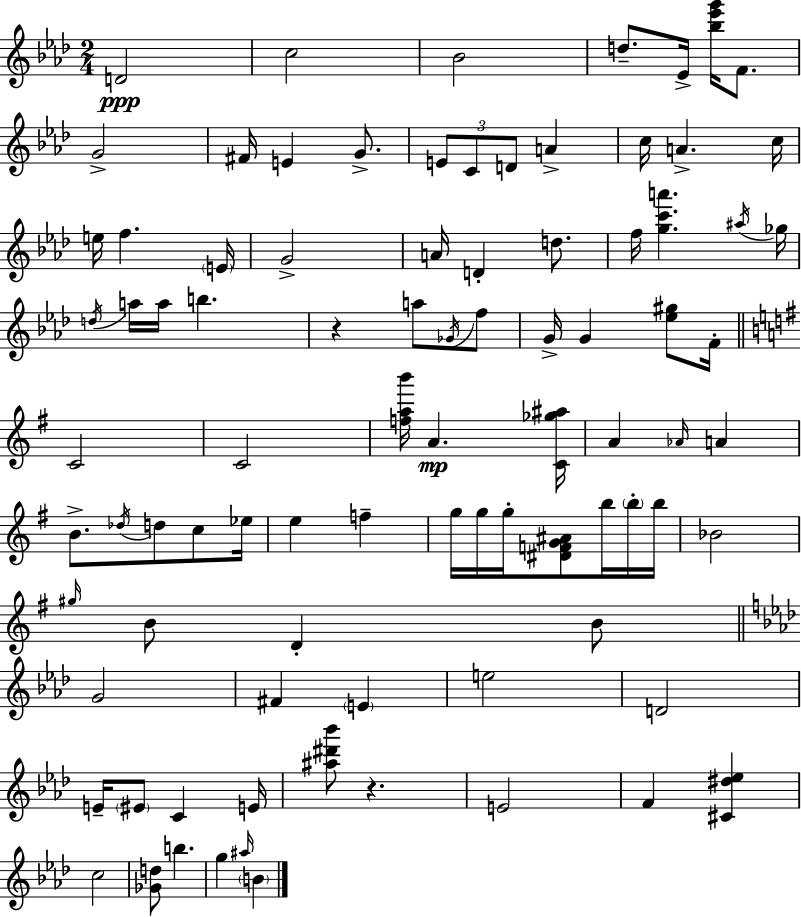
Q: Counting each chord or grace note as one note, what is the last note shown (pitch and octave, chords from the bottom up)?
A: B4